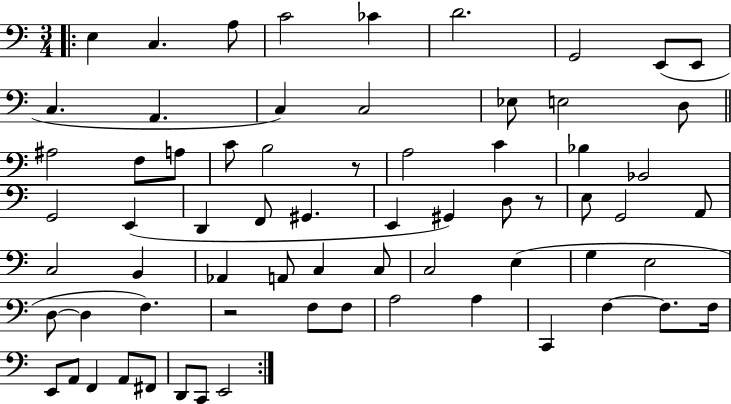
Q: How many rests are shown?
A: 3